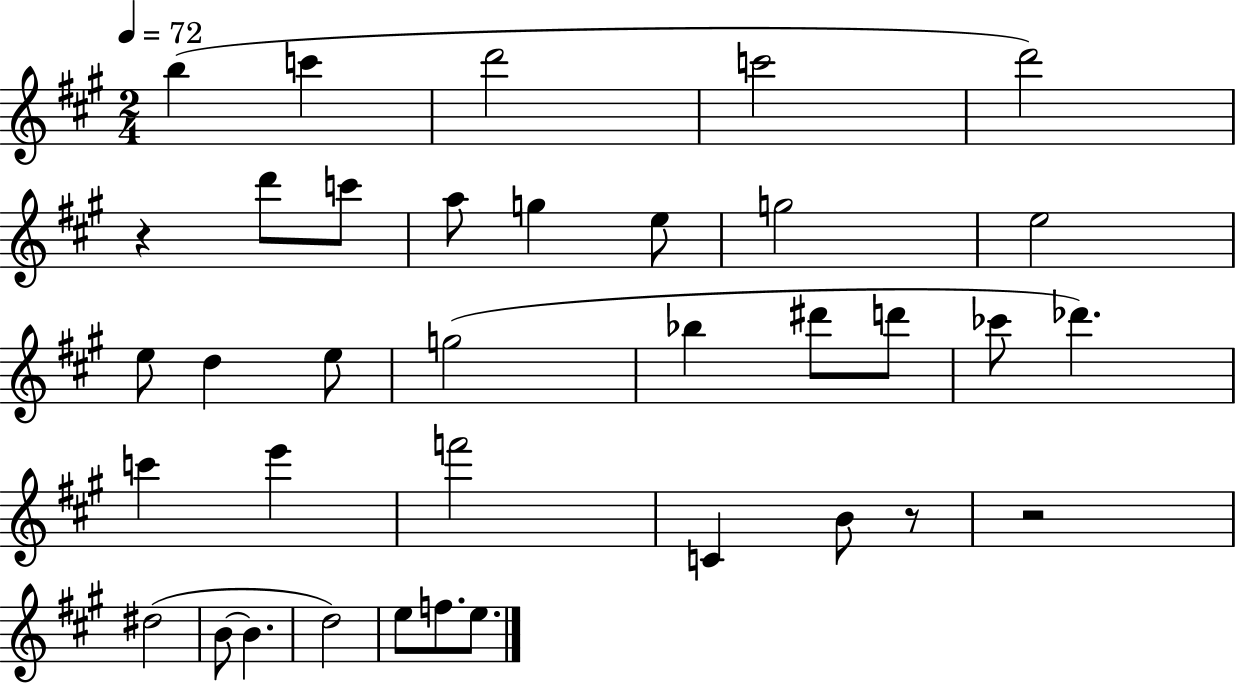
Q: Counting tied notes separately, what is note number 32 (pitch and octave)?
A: F5